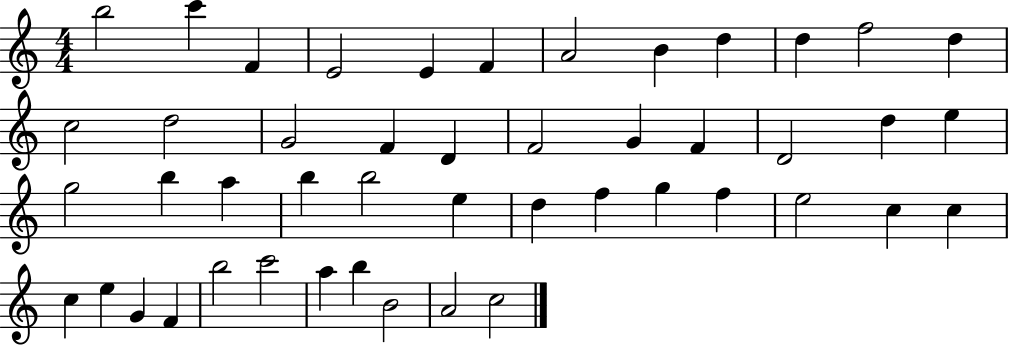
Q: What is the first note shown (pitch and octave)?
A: B5